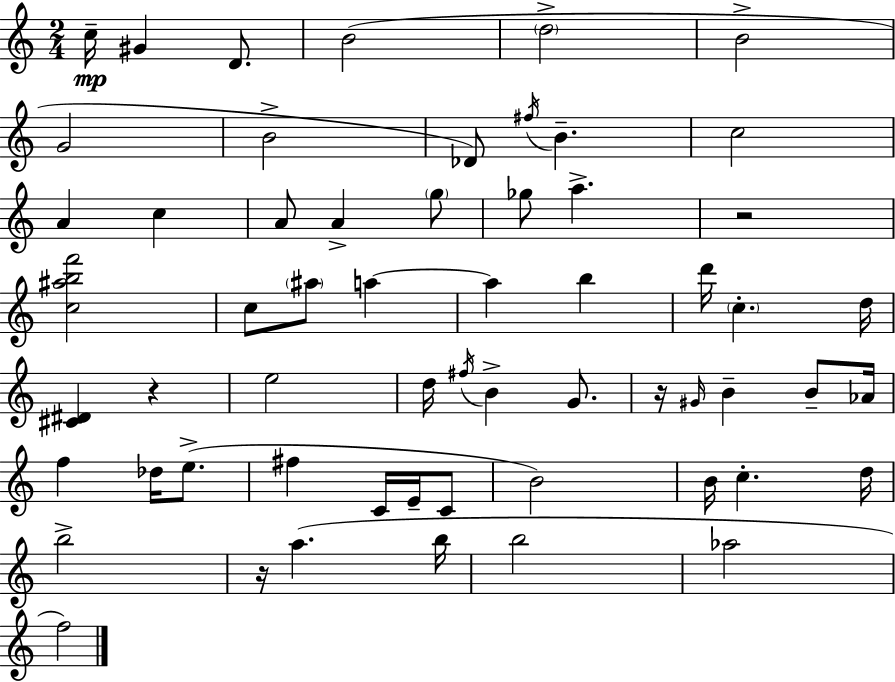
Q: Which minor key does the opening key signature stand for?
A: A minor